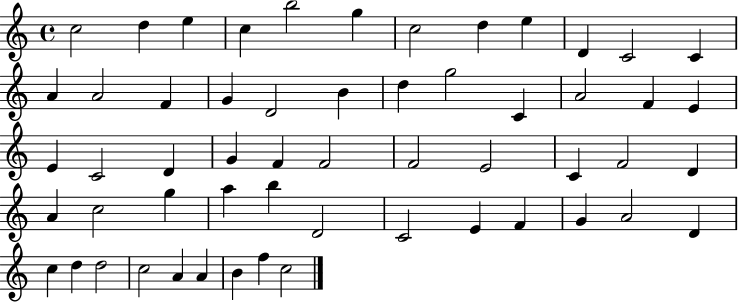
{
  \clef treble
  \time 4/4
  \defaultTimeSignature
  \key c \major
  c''2 d''4 e''4 | c''4 b''2 g''4 | c''2 d''4 e''4 | d'4 c'2 c'4 | \break a'4 a'2 f'4 | g'4 d'2 b'4 | d''4 g''2 c'4 | a'2 f'4 e'4 | \break e'4 c'2 d'4 | g'4 f'4 f'2 | f'2 e'2 | c'4 f'2 d'4 | \break a'4 c''2 g''4 | a''4 b''4 d'2 | c'2 e'4 f'4 | g'4 a'2 d'4 | \break c''4 d''4 d''2 | c''2 a'4 a'4 | b'4 f''4 c''2 | \bar "|."
}